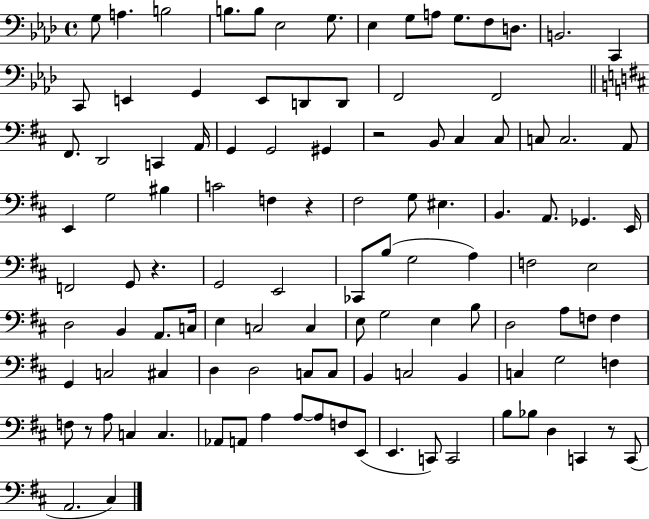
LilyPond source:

{
  \clef bass
  \time 4/4
  \defaultTimeSignature
  \key aes \major
  g8 a4. b2 | b8. b8 ees2 g8. | ees4 g8 a8 g8. f8 d8. | b,2. c,4 | \break c,8 e,4 g,4 e,8 d,8 d,8 | f,2 f,2 | \bar "||" \break \key d \major fis,8. d,2 c,4 a,16 | g,4 g,2 gis,4 | r2 b,8 cis4 cis8 | c8 c2. a,8 | \break e,4 g2 bis4 | c'2 f4 r4 | fis2 g8 eis4. | b,4. a,8. ges,4. e,16 | \break f,2 g,8 r4. | g,2 e,2 | ces,8 b8( g2 a4) | f2 e2 | \break d2 b,4 a,8. c16 | e4 c2 c4 | e8 g2 e4 b8 | d2 a8 f8 f4 | \break g,4 c2 cis4 | d4 d2 c8 c8 | b,4 c2 b,4 | c4 g2 f4 | \break f8 r8 a8 c4 c4. | aes,8 a,8 a4 a8~ a8 f8 e,8( | e,4. c,8) c,2 | b8 bes8 d4 c,4 r8 c,8( | \break a,2. cis4) | \bar "|."
}